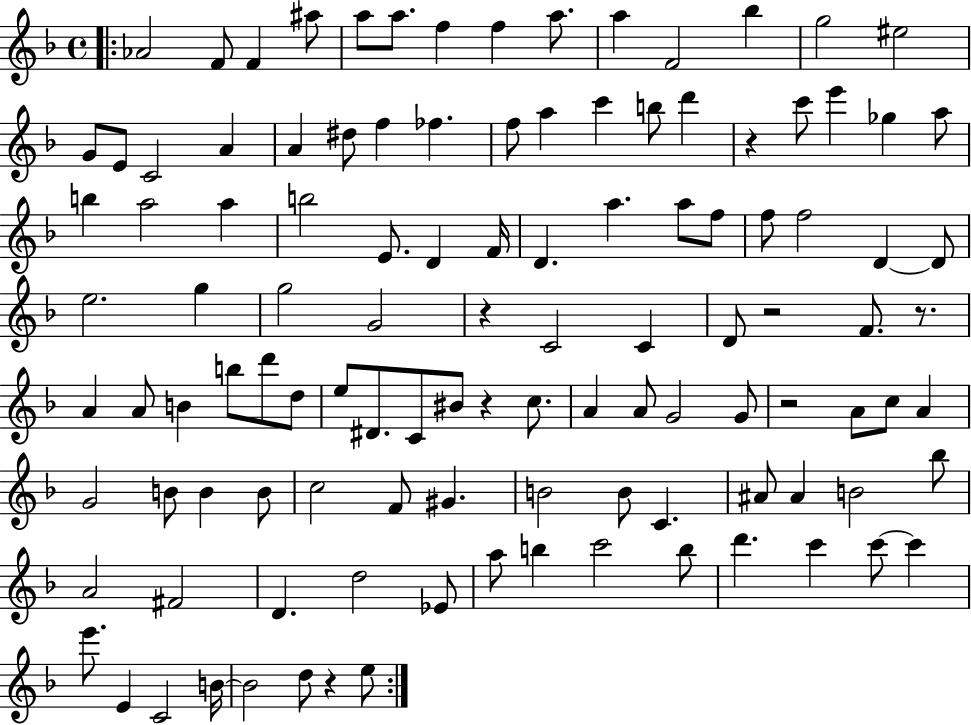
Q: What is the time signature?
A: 4/4